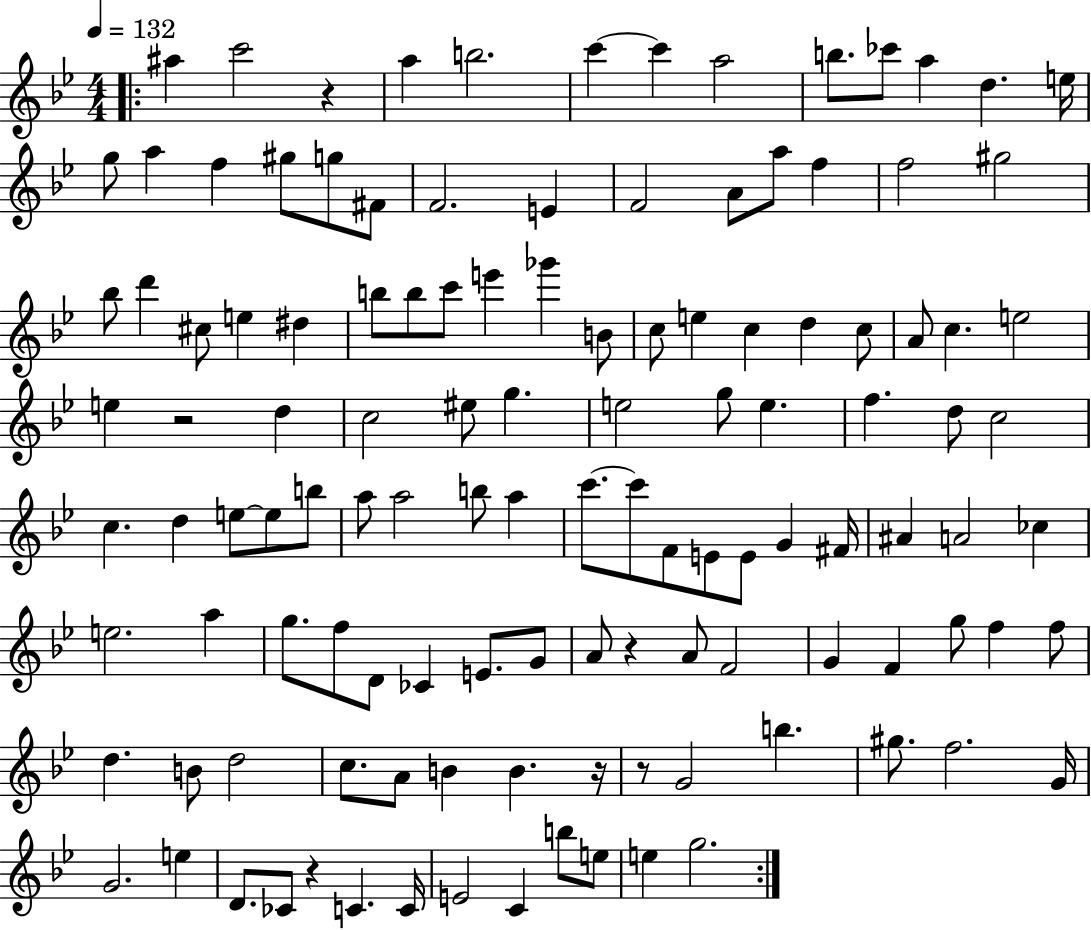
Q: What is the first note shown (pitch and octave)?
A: A#5